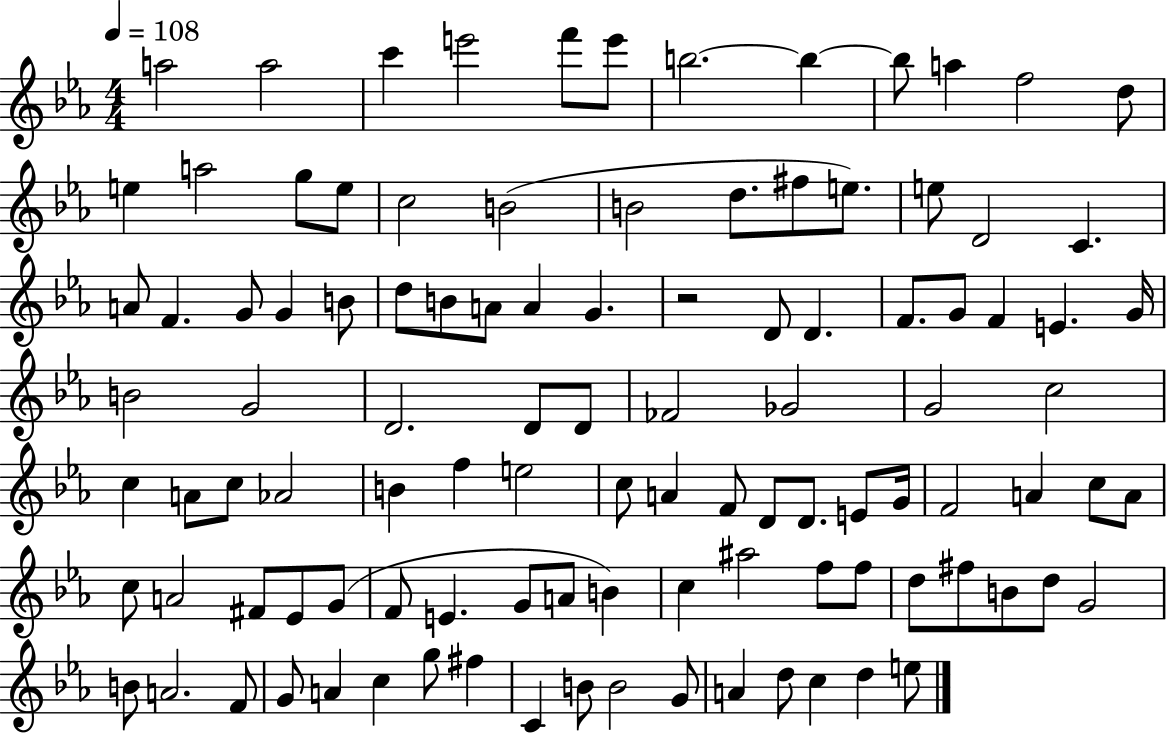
X:1
T:
M:4/4
L:1/8
Q:1/4=108
K:Eb
=a4 =a4 | c'2 =e'4 f' =e' | =b6- =b2- | =b =a2 f4 d |
=e2 =a4 g =e | c4 (=B4 | =B4 d3/2 ^f =e3/2) | =e D4 C3 |
=A F3 G G2 =B | d =B =A =A2 G3 | z4 D D3 | F3/2 G F2 =E3 G/2 |
=B4 G4 | D6 D D | _F4 _G4 | G4 c4 |
c2 =A c _A4 | =B2 f2 =e4 | c =A2 F D D3/2 =E G/2 | F4 =A2 c =A |
c =A4 ^F E (G | F =E3 G =A =B2) | c2 ^a4 f f | d ^f =B d G4 |
=B =A6 F | G =A2 c2 g ^f2 | C2 =B =B4 G | =A2 d c2 d2 =e |]